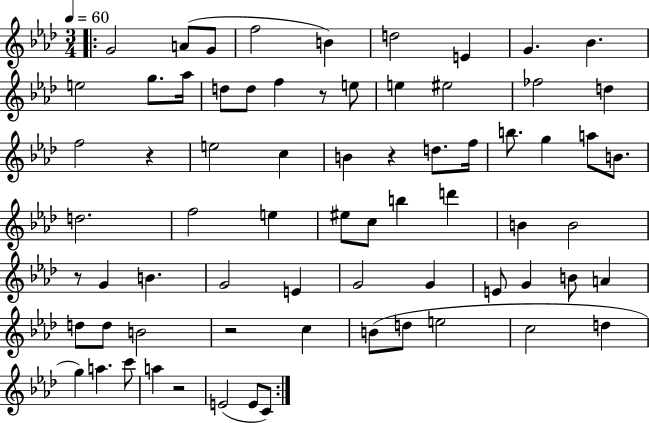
G4/h A4/e G4/e F5/h B4/q D5/h E4/q G4/q. Bb4/q. E5/h G5/e. Ab5/s D5/e D5/e F5/q R/e E5/e E5/q E#5/h Fb5/h D5/q F5/h R/q E5/h C5/q B4/q R/q D5/e. F5/s B5/e. G5/q A5/e B4/e. D5/h. F5/h E5/q E#5/e C5/e B5/q D6/q B4/q B4/h R/e G4/q B4/q. G4/h E4/q G4/h G4/q E4/e G4/q B4/e A4/q D5/e D5/e B4/h R/h C5/q B4/e D5/e E5/h C5/h D5/q G5/q A5/q. C6/e A5/q R/h E4/h E4/e C4/e